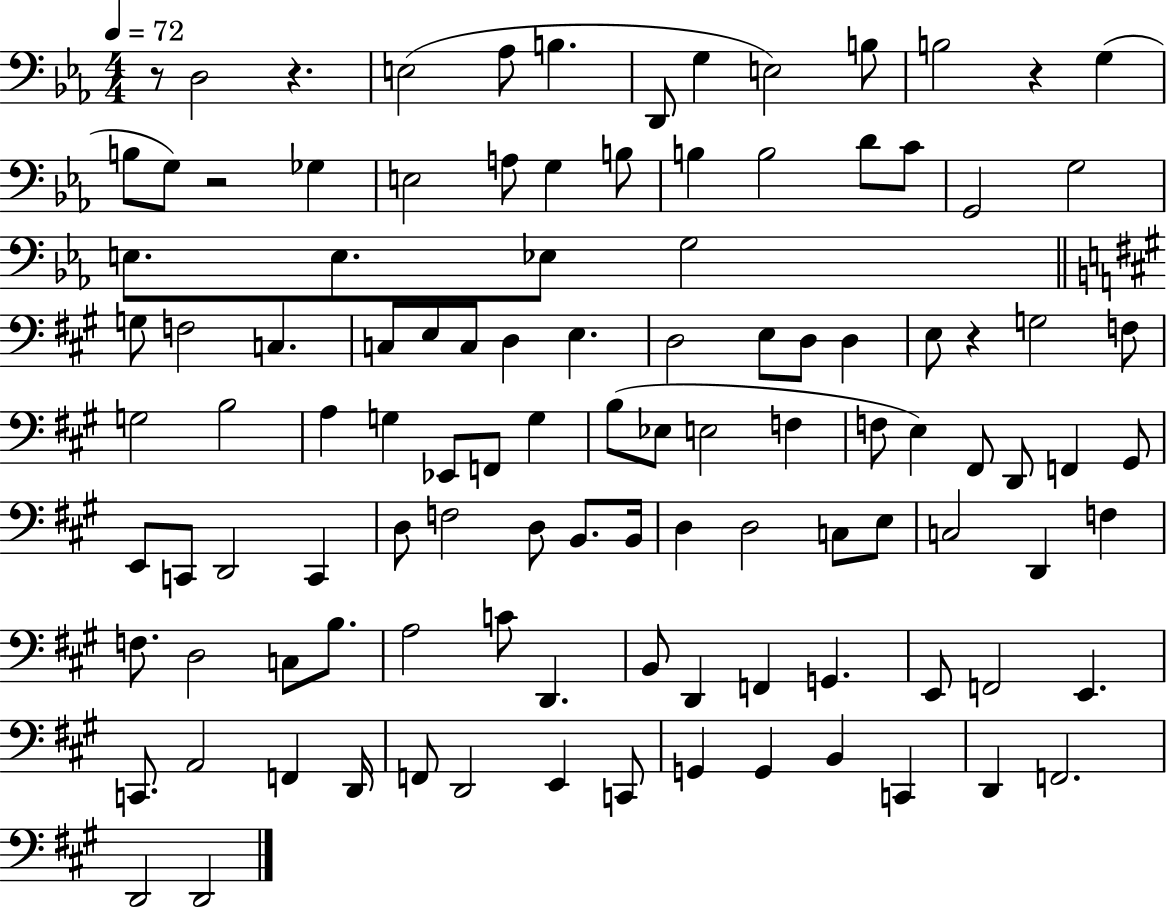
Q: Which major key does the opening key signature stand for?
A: Eb major